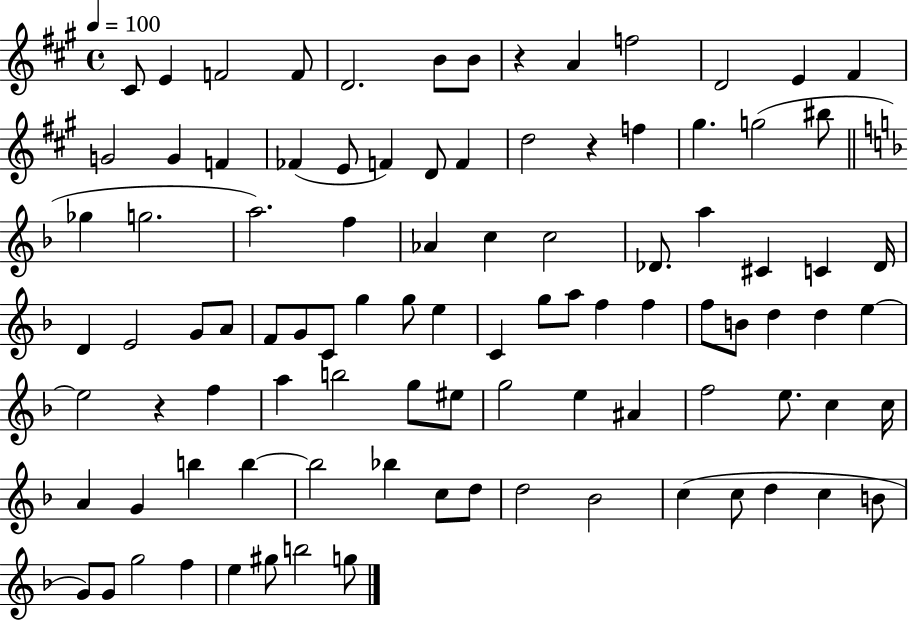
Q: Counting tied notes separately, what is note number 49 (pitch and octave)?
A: G5